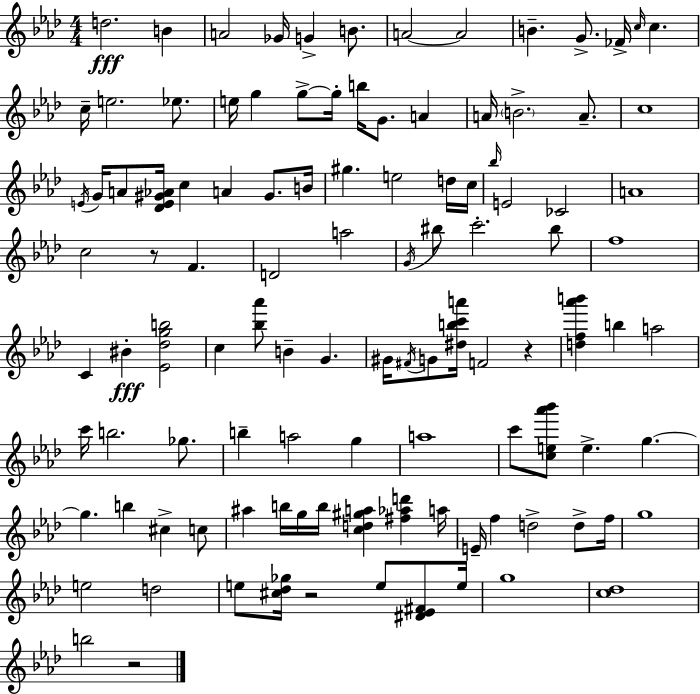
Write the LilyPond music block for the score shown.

{
  \clef treble
  \numericTimeSignature
  \time 4/4
  \key f \minor
  d''2.\fff b'4 | a'2 ges'16 g'4-> b'8. | a'2~ a'2 | b'4.-- g'8.-> fes'16-> \grace { c''16 } c''4. | \break c''16-- e''2. ees''8. | e''16 g''4 g''8->~ g''16-. b''16 g'8. a'4 | a'16 \parenthesize b'2.-> a'8.-- | c''1 | \break \acciaccatura { e'16 } g'16 a'8 <des' e' gis' aes'>16 c''4 a'4 gis'8. b'16 | gis''4. e''2 d''16 c''16 | \grace { bes''16 } e'2 ces'2 | a'1 | \break c''2 r8 f'4. | d'2 a''2 | \acciaccatura { g'16 } bis''8 c'''2.-. bis''8 | f''1 | \break c'4 bis'4-.\fff <ees' des'' g'' b''>2 | c''4 <bes'' aes'''>8 b'4-- g'4. | gis'16 \acciaccatura { fis'16 } g'8 <dis'' b'' c''' a'''>16 f'2 r4 | <d'' f'' aes''' b'''>4 b''4 a''2 | \break c'''16 b''2. ges''8. | b''4-- a''2 g''4 | a''1 | c'''8 <c'' e'' aes''' bes'''>8 e''4.-> g''4.~ | \break g''4. b''4 cis''4-> c''8 | ais''4 b''16 g''16 b''16 <c'' d'' gis'' a''>4 <fis'' aes'' d'''>4 a''16 | e'16-- f''4 d''2-> d''8-> f''16 | g''1 | \break e''2 d''2 | e''8 <cis'' des'' ges''>16 r2 e''8 <dis' ees' fis'>8 e''16 | g''1 | <c'' des''>1 | \break b''2 r2 | \bar "|."
}